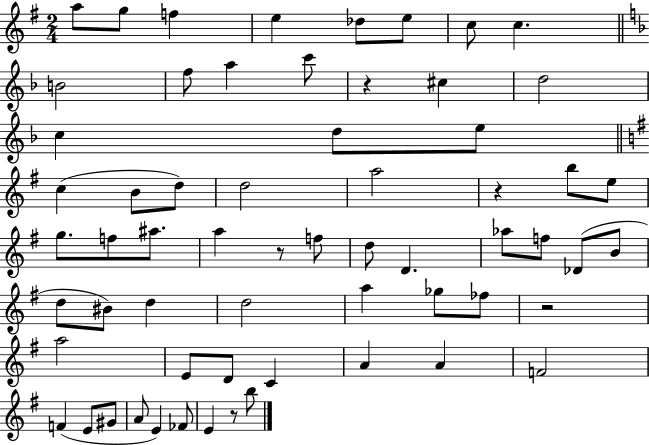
X:1
T:
M:2/4
L:1/8
K:G
a g =f2 | e2 _d e | c c3 ||
K:F
=B4 | f a2 c' | z2 ^c2 | d4 |
c2 d e ||
K:G
(c2 B d) | d4 | a4 | z2 b e |
g3/2 =f ^a3/2 | a2 z =f | d D3 | _a =f (_D B |
d ^B) d2 | d4 | a2 _g _f | z4 |
a4 | E D C2 | A2 A2 | =F4 |
(=F2 E ^G | A E2) _F | E2 z b |]